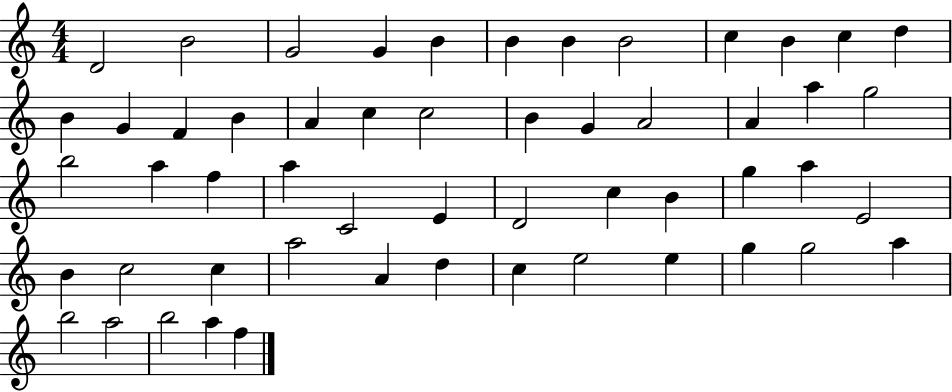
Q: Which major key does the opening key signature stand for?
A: C major